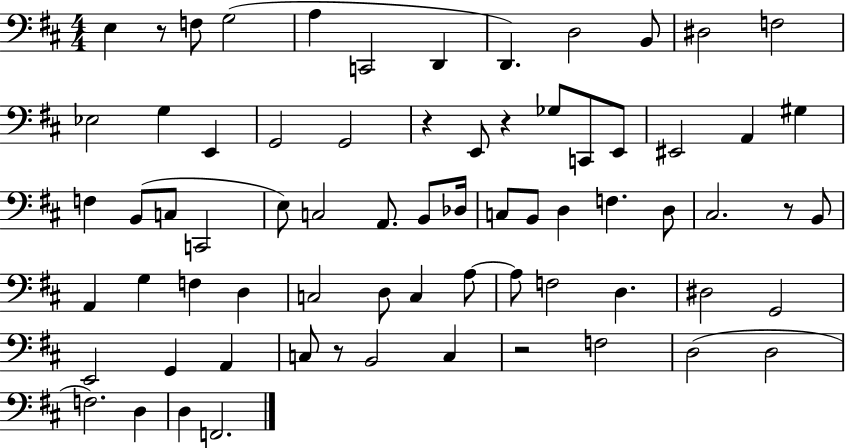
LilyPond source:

{
  \clef bass
  \numericTimeSignature
  \time 4/4
  \key d \major
  e4 r8 f8 g2( | a4 c,2 d,4 | d,4.) d2 b,8 | dis2 f2 | \break ees2 g4 e,4 | g,2 g,2 | r4 e,8 r4 ges8 c,8 e,8 | eis,2 a,4 gis4 | \break f4 b,8( c8 c,2 | e8) c2 a,8. b,8 des16 | c8 b,8 d4 f4. d8 | cis2. r8 b,8 | \break a,4 g4 f4 d4 | c2 d8 c4 a8~ | a8 f2 d4. | dis2 g,2 | \break e,2 g,4 a,4 | c8 r8 b,2 c4 | r2 f2 | d2( d2 | \break f2.) d4 | d4 f,2. | \bar "|."
}